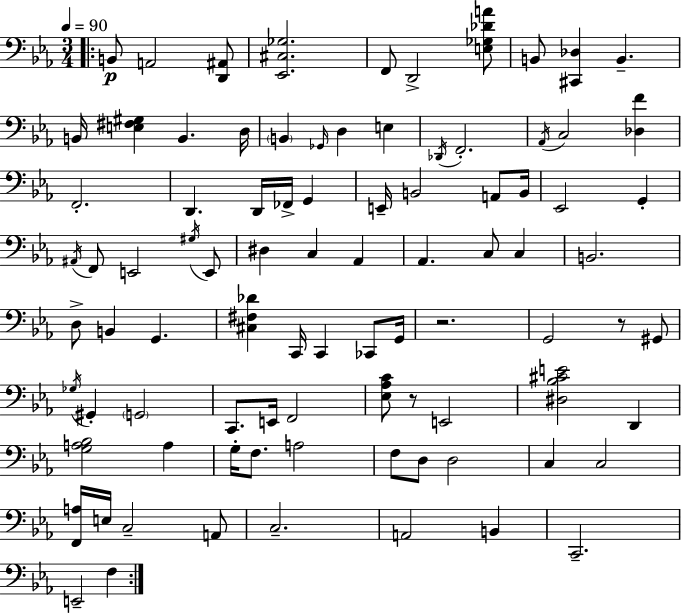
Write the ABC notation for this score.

X:1
T:
M:3/4
L:1/8
Q:1/4=90
K:Cm clef=bass
|: !p!=B,, =A,,4 [D,,^A,,] | [E,,^C,_G,]6 | F,, !accent!D,,4 [=E,_G,_D=A] | =B,, [^C,,_D,]2 !tenuto!=B,,3 |
=B,,/2 [=E,^F,^G,]2 =B,,3 D,/2 | =B,,2 {_G,,/2} D,2 =E,2 | {/_D,,/2} .F,,6 | {/A,,/2} C,4 [_D,F]2 |
.F,,6 | D,,3 D,,/2 !accent!_F,,/2 G,,2 | !tenuto!=E,,/2 =B,,4 =A,, =B,,/2 | E,,4 .G,,2 |
{/^A,,/2} F,, =E,,4 {/^G,/2} =E,, | ^D,2 C,2 A,,2 | A,,3 C, C,2 | =B,,6 |
!accent!D, =B,,2 G,,3 | [^C,^F,_D]2 =C,,/2 =C,,2 _C,, G,,/2 | z6 | G,,4 z ^G,, |
{/_G,/2} .^G,,2 =G,,4 | C,,3/2 =E,,/2 F,,4 | [E,A,C] z =E,,4 | [^D,B,^C=E]4 =D,,2 |
[G,=A,B,]4 =A,2 | .G,/2 F,3/2 =A,4 | F, D, D,4 | C,2 C,4 |
[F,,=A,]/2 =E,/2 !tenuto!C,4 =A,, | !tenuto!C,6 | =A,,4 =B,,2 | !tenuto!C,,6 |
!tenuto!=E,,4 F,2 :|